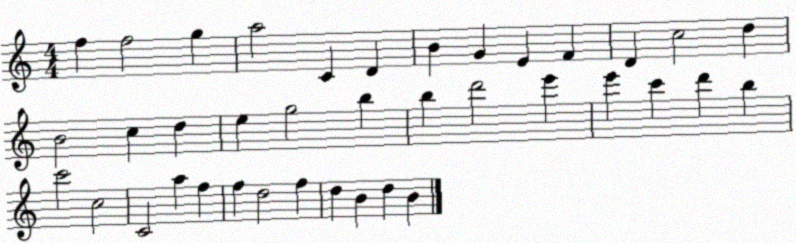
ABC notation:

X:1
T:
M:4/4
L:1/8
K:C
f2 f4 g2 | a4 C2 D2 | B2 G2 E2 F2 | D2 c4 d2 |
B4 c2 d2 | e2 g4 b2 | b2 d'4 e'2 | e'2 c'2 d'2 b2 |
c'4 c4 | C4 a2 f2 | f2 d4 f2 | d2 B2 d2 B2 |]